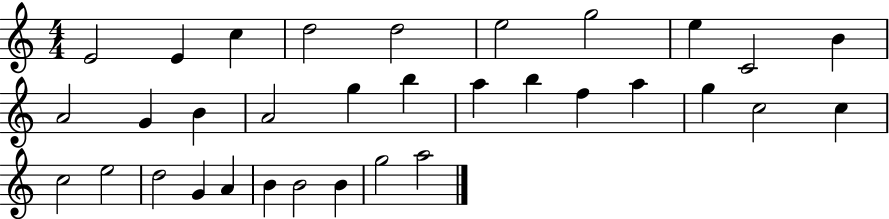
E4/h E4/q C5/q D5/h D5/h E5/h G5/h E5/q C4/h B4/q A4/h G4/q B4/q A4/h G5/q B5/q A5/q B5/q F5/q A5/q G5/q C5/h C5/q C5/h E5/h D5/h G4/q A4/q B4/q B4/h B4/q G5/h A5/h